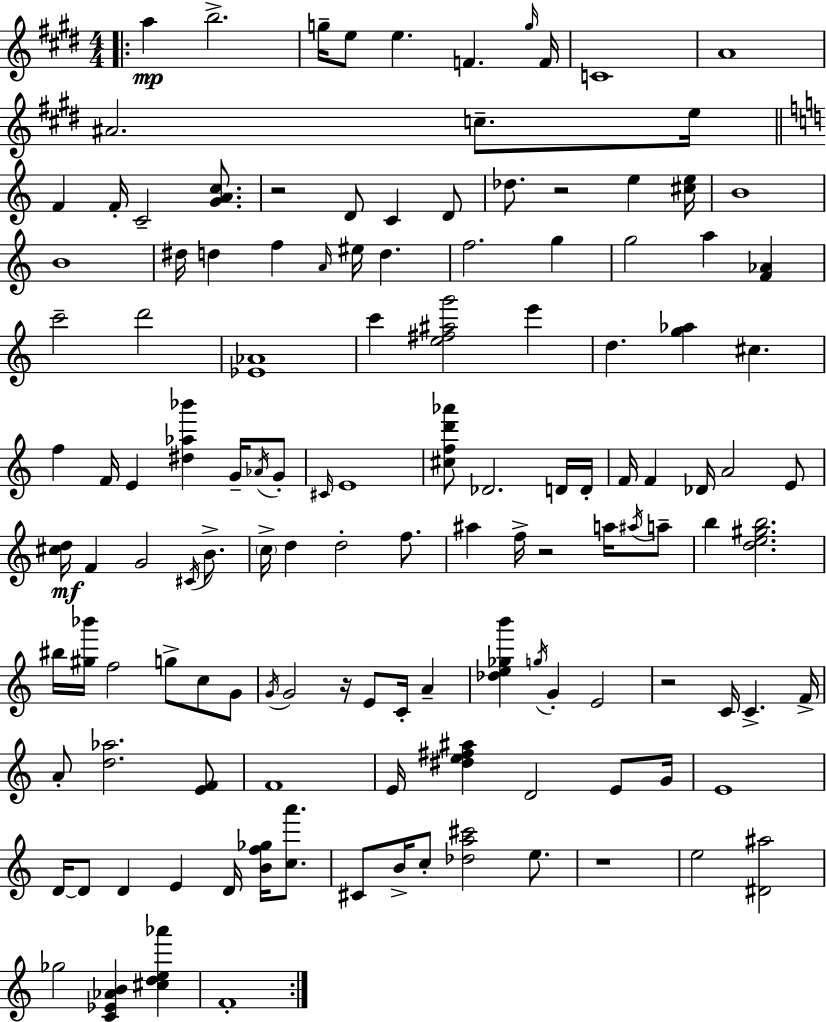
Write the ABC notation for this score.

X:1
T:
M:4/4
L:1/8
K:E
|: !mp!a2 !accent!b6 | !tenuto!=g/2 e e3 =F3 {=g/2} =F/2 | =C8 | A8 |
^A6 !tenuto!=c3/2 e/2 ||
K:C
F2 .F/2 !tenuto!C4 [GAc]3/2 | z4 D C2 D | _d3/2 z4 e2 [^ce]/2 | B8 |
B8 | ^d/2 =d2 f2 {A/2} ^e/2 =d3 | f6 g2 | g4 a2 [F_A]2 |
!tenuto!c'4 d'4 | [_E_A]8 | c'2 [e^f^ag']4 e'2 | d3 [g_a]2 ^c3 |
f2 F/2 E2 [^d_a_b']2 !tenuto!G/2 {/_A/2} .G | {^C/2} E8 | [^cfd'_a'] _D6 =D/2 .=D/2 | F/2 F2 _D/2 A4 E |
!mf![^cd]/2 F2 G4 {/^C/2} !accent!B3/2 | !accent!c/2 d2 .d4 f3/2 | ^a2 !accent!f/2 z4 =a/2 {/^a/2} !tenuto!=a | b2 [de^gb]6 |
^b/2 [^g_b']/2 f4 !accent!=g c =G | {/G/2} G4 z/2 E .C/2 !tenuto!A2 | [_de_gb']2 {/=g/2} .=G2 E4 | z4 C/2 !accent!C3 !accent!F/2 |
.A [d_a]6 [EF] | F8 | E/2 [^de^f^a]2 =D4 E G/2 | E8 |
D/2- D D2 E2 D/2 [Bf_g]/2 [ca']3/2 | ^C !accent!B/2 .=c [_da^c']4 e3/2 | z8 | e4 [^D^a]4 |
_g4 [C_E_AB]2 [^cd=e_a']2 | .F8 :|